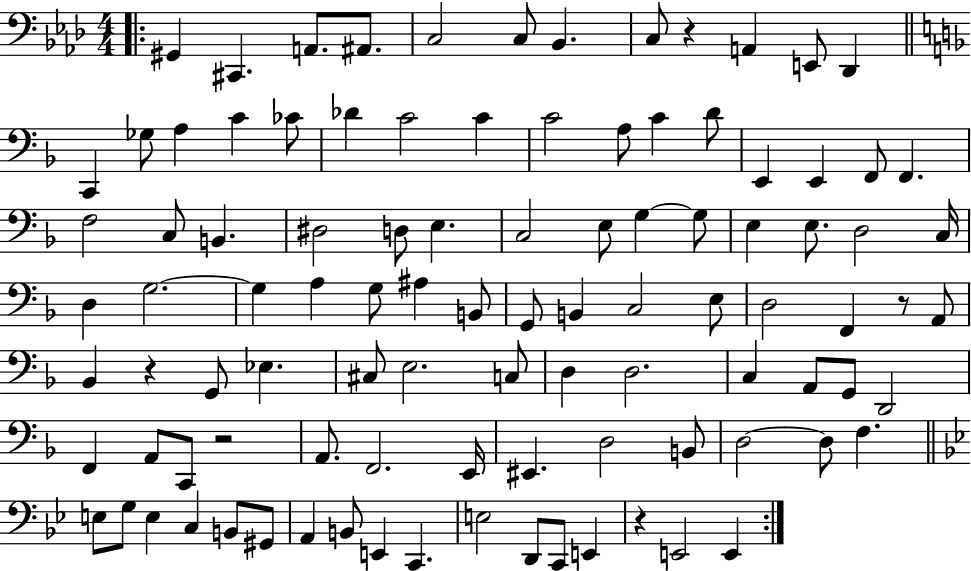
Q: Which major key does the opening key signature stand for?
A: Ab major